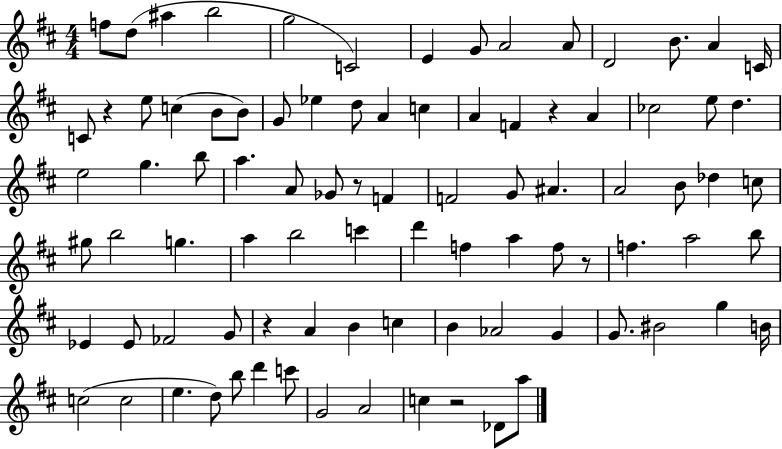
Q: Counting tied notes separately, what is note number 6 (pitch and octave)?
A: C4